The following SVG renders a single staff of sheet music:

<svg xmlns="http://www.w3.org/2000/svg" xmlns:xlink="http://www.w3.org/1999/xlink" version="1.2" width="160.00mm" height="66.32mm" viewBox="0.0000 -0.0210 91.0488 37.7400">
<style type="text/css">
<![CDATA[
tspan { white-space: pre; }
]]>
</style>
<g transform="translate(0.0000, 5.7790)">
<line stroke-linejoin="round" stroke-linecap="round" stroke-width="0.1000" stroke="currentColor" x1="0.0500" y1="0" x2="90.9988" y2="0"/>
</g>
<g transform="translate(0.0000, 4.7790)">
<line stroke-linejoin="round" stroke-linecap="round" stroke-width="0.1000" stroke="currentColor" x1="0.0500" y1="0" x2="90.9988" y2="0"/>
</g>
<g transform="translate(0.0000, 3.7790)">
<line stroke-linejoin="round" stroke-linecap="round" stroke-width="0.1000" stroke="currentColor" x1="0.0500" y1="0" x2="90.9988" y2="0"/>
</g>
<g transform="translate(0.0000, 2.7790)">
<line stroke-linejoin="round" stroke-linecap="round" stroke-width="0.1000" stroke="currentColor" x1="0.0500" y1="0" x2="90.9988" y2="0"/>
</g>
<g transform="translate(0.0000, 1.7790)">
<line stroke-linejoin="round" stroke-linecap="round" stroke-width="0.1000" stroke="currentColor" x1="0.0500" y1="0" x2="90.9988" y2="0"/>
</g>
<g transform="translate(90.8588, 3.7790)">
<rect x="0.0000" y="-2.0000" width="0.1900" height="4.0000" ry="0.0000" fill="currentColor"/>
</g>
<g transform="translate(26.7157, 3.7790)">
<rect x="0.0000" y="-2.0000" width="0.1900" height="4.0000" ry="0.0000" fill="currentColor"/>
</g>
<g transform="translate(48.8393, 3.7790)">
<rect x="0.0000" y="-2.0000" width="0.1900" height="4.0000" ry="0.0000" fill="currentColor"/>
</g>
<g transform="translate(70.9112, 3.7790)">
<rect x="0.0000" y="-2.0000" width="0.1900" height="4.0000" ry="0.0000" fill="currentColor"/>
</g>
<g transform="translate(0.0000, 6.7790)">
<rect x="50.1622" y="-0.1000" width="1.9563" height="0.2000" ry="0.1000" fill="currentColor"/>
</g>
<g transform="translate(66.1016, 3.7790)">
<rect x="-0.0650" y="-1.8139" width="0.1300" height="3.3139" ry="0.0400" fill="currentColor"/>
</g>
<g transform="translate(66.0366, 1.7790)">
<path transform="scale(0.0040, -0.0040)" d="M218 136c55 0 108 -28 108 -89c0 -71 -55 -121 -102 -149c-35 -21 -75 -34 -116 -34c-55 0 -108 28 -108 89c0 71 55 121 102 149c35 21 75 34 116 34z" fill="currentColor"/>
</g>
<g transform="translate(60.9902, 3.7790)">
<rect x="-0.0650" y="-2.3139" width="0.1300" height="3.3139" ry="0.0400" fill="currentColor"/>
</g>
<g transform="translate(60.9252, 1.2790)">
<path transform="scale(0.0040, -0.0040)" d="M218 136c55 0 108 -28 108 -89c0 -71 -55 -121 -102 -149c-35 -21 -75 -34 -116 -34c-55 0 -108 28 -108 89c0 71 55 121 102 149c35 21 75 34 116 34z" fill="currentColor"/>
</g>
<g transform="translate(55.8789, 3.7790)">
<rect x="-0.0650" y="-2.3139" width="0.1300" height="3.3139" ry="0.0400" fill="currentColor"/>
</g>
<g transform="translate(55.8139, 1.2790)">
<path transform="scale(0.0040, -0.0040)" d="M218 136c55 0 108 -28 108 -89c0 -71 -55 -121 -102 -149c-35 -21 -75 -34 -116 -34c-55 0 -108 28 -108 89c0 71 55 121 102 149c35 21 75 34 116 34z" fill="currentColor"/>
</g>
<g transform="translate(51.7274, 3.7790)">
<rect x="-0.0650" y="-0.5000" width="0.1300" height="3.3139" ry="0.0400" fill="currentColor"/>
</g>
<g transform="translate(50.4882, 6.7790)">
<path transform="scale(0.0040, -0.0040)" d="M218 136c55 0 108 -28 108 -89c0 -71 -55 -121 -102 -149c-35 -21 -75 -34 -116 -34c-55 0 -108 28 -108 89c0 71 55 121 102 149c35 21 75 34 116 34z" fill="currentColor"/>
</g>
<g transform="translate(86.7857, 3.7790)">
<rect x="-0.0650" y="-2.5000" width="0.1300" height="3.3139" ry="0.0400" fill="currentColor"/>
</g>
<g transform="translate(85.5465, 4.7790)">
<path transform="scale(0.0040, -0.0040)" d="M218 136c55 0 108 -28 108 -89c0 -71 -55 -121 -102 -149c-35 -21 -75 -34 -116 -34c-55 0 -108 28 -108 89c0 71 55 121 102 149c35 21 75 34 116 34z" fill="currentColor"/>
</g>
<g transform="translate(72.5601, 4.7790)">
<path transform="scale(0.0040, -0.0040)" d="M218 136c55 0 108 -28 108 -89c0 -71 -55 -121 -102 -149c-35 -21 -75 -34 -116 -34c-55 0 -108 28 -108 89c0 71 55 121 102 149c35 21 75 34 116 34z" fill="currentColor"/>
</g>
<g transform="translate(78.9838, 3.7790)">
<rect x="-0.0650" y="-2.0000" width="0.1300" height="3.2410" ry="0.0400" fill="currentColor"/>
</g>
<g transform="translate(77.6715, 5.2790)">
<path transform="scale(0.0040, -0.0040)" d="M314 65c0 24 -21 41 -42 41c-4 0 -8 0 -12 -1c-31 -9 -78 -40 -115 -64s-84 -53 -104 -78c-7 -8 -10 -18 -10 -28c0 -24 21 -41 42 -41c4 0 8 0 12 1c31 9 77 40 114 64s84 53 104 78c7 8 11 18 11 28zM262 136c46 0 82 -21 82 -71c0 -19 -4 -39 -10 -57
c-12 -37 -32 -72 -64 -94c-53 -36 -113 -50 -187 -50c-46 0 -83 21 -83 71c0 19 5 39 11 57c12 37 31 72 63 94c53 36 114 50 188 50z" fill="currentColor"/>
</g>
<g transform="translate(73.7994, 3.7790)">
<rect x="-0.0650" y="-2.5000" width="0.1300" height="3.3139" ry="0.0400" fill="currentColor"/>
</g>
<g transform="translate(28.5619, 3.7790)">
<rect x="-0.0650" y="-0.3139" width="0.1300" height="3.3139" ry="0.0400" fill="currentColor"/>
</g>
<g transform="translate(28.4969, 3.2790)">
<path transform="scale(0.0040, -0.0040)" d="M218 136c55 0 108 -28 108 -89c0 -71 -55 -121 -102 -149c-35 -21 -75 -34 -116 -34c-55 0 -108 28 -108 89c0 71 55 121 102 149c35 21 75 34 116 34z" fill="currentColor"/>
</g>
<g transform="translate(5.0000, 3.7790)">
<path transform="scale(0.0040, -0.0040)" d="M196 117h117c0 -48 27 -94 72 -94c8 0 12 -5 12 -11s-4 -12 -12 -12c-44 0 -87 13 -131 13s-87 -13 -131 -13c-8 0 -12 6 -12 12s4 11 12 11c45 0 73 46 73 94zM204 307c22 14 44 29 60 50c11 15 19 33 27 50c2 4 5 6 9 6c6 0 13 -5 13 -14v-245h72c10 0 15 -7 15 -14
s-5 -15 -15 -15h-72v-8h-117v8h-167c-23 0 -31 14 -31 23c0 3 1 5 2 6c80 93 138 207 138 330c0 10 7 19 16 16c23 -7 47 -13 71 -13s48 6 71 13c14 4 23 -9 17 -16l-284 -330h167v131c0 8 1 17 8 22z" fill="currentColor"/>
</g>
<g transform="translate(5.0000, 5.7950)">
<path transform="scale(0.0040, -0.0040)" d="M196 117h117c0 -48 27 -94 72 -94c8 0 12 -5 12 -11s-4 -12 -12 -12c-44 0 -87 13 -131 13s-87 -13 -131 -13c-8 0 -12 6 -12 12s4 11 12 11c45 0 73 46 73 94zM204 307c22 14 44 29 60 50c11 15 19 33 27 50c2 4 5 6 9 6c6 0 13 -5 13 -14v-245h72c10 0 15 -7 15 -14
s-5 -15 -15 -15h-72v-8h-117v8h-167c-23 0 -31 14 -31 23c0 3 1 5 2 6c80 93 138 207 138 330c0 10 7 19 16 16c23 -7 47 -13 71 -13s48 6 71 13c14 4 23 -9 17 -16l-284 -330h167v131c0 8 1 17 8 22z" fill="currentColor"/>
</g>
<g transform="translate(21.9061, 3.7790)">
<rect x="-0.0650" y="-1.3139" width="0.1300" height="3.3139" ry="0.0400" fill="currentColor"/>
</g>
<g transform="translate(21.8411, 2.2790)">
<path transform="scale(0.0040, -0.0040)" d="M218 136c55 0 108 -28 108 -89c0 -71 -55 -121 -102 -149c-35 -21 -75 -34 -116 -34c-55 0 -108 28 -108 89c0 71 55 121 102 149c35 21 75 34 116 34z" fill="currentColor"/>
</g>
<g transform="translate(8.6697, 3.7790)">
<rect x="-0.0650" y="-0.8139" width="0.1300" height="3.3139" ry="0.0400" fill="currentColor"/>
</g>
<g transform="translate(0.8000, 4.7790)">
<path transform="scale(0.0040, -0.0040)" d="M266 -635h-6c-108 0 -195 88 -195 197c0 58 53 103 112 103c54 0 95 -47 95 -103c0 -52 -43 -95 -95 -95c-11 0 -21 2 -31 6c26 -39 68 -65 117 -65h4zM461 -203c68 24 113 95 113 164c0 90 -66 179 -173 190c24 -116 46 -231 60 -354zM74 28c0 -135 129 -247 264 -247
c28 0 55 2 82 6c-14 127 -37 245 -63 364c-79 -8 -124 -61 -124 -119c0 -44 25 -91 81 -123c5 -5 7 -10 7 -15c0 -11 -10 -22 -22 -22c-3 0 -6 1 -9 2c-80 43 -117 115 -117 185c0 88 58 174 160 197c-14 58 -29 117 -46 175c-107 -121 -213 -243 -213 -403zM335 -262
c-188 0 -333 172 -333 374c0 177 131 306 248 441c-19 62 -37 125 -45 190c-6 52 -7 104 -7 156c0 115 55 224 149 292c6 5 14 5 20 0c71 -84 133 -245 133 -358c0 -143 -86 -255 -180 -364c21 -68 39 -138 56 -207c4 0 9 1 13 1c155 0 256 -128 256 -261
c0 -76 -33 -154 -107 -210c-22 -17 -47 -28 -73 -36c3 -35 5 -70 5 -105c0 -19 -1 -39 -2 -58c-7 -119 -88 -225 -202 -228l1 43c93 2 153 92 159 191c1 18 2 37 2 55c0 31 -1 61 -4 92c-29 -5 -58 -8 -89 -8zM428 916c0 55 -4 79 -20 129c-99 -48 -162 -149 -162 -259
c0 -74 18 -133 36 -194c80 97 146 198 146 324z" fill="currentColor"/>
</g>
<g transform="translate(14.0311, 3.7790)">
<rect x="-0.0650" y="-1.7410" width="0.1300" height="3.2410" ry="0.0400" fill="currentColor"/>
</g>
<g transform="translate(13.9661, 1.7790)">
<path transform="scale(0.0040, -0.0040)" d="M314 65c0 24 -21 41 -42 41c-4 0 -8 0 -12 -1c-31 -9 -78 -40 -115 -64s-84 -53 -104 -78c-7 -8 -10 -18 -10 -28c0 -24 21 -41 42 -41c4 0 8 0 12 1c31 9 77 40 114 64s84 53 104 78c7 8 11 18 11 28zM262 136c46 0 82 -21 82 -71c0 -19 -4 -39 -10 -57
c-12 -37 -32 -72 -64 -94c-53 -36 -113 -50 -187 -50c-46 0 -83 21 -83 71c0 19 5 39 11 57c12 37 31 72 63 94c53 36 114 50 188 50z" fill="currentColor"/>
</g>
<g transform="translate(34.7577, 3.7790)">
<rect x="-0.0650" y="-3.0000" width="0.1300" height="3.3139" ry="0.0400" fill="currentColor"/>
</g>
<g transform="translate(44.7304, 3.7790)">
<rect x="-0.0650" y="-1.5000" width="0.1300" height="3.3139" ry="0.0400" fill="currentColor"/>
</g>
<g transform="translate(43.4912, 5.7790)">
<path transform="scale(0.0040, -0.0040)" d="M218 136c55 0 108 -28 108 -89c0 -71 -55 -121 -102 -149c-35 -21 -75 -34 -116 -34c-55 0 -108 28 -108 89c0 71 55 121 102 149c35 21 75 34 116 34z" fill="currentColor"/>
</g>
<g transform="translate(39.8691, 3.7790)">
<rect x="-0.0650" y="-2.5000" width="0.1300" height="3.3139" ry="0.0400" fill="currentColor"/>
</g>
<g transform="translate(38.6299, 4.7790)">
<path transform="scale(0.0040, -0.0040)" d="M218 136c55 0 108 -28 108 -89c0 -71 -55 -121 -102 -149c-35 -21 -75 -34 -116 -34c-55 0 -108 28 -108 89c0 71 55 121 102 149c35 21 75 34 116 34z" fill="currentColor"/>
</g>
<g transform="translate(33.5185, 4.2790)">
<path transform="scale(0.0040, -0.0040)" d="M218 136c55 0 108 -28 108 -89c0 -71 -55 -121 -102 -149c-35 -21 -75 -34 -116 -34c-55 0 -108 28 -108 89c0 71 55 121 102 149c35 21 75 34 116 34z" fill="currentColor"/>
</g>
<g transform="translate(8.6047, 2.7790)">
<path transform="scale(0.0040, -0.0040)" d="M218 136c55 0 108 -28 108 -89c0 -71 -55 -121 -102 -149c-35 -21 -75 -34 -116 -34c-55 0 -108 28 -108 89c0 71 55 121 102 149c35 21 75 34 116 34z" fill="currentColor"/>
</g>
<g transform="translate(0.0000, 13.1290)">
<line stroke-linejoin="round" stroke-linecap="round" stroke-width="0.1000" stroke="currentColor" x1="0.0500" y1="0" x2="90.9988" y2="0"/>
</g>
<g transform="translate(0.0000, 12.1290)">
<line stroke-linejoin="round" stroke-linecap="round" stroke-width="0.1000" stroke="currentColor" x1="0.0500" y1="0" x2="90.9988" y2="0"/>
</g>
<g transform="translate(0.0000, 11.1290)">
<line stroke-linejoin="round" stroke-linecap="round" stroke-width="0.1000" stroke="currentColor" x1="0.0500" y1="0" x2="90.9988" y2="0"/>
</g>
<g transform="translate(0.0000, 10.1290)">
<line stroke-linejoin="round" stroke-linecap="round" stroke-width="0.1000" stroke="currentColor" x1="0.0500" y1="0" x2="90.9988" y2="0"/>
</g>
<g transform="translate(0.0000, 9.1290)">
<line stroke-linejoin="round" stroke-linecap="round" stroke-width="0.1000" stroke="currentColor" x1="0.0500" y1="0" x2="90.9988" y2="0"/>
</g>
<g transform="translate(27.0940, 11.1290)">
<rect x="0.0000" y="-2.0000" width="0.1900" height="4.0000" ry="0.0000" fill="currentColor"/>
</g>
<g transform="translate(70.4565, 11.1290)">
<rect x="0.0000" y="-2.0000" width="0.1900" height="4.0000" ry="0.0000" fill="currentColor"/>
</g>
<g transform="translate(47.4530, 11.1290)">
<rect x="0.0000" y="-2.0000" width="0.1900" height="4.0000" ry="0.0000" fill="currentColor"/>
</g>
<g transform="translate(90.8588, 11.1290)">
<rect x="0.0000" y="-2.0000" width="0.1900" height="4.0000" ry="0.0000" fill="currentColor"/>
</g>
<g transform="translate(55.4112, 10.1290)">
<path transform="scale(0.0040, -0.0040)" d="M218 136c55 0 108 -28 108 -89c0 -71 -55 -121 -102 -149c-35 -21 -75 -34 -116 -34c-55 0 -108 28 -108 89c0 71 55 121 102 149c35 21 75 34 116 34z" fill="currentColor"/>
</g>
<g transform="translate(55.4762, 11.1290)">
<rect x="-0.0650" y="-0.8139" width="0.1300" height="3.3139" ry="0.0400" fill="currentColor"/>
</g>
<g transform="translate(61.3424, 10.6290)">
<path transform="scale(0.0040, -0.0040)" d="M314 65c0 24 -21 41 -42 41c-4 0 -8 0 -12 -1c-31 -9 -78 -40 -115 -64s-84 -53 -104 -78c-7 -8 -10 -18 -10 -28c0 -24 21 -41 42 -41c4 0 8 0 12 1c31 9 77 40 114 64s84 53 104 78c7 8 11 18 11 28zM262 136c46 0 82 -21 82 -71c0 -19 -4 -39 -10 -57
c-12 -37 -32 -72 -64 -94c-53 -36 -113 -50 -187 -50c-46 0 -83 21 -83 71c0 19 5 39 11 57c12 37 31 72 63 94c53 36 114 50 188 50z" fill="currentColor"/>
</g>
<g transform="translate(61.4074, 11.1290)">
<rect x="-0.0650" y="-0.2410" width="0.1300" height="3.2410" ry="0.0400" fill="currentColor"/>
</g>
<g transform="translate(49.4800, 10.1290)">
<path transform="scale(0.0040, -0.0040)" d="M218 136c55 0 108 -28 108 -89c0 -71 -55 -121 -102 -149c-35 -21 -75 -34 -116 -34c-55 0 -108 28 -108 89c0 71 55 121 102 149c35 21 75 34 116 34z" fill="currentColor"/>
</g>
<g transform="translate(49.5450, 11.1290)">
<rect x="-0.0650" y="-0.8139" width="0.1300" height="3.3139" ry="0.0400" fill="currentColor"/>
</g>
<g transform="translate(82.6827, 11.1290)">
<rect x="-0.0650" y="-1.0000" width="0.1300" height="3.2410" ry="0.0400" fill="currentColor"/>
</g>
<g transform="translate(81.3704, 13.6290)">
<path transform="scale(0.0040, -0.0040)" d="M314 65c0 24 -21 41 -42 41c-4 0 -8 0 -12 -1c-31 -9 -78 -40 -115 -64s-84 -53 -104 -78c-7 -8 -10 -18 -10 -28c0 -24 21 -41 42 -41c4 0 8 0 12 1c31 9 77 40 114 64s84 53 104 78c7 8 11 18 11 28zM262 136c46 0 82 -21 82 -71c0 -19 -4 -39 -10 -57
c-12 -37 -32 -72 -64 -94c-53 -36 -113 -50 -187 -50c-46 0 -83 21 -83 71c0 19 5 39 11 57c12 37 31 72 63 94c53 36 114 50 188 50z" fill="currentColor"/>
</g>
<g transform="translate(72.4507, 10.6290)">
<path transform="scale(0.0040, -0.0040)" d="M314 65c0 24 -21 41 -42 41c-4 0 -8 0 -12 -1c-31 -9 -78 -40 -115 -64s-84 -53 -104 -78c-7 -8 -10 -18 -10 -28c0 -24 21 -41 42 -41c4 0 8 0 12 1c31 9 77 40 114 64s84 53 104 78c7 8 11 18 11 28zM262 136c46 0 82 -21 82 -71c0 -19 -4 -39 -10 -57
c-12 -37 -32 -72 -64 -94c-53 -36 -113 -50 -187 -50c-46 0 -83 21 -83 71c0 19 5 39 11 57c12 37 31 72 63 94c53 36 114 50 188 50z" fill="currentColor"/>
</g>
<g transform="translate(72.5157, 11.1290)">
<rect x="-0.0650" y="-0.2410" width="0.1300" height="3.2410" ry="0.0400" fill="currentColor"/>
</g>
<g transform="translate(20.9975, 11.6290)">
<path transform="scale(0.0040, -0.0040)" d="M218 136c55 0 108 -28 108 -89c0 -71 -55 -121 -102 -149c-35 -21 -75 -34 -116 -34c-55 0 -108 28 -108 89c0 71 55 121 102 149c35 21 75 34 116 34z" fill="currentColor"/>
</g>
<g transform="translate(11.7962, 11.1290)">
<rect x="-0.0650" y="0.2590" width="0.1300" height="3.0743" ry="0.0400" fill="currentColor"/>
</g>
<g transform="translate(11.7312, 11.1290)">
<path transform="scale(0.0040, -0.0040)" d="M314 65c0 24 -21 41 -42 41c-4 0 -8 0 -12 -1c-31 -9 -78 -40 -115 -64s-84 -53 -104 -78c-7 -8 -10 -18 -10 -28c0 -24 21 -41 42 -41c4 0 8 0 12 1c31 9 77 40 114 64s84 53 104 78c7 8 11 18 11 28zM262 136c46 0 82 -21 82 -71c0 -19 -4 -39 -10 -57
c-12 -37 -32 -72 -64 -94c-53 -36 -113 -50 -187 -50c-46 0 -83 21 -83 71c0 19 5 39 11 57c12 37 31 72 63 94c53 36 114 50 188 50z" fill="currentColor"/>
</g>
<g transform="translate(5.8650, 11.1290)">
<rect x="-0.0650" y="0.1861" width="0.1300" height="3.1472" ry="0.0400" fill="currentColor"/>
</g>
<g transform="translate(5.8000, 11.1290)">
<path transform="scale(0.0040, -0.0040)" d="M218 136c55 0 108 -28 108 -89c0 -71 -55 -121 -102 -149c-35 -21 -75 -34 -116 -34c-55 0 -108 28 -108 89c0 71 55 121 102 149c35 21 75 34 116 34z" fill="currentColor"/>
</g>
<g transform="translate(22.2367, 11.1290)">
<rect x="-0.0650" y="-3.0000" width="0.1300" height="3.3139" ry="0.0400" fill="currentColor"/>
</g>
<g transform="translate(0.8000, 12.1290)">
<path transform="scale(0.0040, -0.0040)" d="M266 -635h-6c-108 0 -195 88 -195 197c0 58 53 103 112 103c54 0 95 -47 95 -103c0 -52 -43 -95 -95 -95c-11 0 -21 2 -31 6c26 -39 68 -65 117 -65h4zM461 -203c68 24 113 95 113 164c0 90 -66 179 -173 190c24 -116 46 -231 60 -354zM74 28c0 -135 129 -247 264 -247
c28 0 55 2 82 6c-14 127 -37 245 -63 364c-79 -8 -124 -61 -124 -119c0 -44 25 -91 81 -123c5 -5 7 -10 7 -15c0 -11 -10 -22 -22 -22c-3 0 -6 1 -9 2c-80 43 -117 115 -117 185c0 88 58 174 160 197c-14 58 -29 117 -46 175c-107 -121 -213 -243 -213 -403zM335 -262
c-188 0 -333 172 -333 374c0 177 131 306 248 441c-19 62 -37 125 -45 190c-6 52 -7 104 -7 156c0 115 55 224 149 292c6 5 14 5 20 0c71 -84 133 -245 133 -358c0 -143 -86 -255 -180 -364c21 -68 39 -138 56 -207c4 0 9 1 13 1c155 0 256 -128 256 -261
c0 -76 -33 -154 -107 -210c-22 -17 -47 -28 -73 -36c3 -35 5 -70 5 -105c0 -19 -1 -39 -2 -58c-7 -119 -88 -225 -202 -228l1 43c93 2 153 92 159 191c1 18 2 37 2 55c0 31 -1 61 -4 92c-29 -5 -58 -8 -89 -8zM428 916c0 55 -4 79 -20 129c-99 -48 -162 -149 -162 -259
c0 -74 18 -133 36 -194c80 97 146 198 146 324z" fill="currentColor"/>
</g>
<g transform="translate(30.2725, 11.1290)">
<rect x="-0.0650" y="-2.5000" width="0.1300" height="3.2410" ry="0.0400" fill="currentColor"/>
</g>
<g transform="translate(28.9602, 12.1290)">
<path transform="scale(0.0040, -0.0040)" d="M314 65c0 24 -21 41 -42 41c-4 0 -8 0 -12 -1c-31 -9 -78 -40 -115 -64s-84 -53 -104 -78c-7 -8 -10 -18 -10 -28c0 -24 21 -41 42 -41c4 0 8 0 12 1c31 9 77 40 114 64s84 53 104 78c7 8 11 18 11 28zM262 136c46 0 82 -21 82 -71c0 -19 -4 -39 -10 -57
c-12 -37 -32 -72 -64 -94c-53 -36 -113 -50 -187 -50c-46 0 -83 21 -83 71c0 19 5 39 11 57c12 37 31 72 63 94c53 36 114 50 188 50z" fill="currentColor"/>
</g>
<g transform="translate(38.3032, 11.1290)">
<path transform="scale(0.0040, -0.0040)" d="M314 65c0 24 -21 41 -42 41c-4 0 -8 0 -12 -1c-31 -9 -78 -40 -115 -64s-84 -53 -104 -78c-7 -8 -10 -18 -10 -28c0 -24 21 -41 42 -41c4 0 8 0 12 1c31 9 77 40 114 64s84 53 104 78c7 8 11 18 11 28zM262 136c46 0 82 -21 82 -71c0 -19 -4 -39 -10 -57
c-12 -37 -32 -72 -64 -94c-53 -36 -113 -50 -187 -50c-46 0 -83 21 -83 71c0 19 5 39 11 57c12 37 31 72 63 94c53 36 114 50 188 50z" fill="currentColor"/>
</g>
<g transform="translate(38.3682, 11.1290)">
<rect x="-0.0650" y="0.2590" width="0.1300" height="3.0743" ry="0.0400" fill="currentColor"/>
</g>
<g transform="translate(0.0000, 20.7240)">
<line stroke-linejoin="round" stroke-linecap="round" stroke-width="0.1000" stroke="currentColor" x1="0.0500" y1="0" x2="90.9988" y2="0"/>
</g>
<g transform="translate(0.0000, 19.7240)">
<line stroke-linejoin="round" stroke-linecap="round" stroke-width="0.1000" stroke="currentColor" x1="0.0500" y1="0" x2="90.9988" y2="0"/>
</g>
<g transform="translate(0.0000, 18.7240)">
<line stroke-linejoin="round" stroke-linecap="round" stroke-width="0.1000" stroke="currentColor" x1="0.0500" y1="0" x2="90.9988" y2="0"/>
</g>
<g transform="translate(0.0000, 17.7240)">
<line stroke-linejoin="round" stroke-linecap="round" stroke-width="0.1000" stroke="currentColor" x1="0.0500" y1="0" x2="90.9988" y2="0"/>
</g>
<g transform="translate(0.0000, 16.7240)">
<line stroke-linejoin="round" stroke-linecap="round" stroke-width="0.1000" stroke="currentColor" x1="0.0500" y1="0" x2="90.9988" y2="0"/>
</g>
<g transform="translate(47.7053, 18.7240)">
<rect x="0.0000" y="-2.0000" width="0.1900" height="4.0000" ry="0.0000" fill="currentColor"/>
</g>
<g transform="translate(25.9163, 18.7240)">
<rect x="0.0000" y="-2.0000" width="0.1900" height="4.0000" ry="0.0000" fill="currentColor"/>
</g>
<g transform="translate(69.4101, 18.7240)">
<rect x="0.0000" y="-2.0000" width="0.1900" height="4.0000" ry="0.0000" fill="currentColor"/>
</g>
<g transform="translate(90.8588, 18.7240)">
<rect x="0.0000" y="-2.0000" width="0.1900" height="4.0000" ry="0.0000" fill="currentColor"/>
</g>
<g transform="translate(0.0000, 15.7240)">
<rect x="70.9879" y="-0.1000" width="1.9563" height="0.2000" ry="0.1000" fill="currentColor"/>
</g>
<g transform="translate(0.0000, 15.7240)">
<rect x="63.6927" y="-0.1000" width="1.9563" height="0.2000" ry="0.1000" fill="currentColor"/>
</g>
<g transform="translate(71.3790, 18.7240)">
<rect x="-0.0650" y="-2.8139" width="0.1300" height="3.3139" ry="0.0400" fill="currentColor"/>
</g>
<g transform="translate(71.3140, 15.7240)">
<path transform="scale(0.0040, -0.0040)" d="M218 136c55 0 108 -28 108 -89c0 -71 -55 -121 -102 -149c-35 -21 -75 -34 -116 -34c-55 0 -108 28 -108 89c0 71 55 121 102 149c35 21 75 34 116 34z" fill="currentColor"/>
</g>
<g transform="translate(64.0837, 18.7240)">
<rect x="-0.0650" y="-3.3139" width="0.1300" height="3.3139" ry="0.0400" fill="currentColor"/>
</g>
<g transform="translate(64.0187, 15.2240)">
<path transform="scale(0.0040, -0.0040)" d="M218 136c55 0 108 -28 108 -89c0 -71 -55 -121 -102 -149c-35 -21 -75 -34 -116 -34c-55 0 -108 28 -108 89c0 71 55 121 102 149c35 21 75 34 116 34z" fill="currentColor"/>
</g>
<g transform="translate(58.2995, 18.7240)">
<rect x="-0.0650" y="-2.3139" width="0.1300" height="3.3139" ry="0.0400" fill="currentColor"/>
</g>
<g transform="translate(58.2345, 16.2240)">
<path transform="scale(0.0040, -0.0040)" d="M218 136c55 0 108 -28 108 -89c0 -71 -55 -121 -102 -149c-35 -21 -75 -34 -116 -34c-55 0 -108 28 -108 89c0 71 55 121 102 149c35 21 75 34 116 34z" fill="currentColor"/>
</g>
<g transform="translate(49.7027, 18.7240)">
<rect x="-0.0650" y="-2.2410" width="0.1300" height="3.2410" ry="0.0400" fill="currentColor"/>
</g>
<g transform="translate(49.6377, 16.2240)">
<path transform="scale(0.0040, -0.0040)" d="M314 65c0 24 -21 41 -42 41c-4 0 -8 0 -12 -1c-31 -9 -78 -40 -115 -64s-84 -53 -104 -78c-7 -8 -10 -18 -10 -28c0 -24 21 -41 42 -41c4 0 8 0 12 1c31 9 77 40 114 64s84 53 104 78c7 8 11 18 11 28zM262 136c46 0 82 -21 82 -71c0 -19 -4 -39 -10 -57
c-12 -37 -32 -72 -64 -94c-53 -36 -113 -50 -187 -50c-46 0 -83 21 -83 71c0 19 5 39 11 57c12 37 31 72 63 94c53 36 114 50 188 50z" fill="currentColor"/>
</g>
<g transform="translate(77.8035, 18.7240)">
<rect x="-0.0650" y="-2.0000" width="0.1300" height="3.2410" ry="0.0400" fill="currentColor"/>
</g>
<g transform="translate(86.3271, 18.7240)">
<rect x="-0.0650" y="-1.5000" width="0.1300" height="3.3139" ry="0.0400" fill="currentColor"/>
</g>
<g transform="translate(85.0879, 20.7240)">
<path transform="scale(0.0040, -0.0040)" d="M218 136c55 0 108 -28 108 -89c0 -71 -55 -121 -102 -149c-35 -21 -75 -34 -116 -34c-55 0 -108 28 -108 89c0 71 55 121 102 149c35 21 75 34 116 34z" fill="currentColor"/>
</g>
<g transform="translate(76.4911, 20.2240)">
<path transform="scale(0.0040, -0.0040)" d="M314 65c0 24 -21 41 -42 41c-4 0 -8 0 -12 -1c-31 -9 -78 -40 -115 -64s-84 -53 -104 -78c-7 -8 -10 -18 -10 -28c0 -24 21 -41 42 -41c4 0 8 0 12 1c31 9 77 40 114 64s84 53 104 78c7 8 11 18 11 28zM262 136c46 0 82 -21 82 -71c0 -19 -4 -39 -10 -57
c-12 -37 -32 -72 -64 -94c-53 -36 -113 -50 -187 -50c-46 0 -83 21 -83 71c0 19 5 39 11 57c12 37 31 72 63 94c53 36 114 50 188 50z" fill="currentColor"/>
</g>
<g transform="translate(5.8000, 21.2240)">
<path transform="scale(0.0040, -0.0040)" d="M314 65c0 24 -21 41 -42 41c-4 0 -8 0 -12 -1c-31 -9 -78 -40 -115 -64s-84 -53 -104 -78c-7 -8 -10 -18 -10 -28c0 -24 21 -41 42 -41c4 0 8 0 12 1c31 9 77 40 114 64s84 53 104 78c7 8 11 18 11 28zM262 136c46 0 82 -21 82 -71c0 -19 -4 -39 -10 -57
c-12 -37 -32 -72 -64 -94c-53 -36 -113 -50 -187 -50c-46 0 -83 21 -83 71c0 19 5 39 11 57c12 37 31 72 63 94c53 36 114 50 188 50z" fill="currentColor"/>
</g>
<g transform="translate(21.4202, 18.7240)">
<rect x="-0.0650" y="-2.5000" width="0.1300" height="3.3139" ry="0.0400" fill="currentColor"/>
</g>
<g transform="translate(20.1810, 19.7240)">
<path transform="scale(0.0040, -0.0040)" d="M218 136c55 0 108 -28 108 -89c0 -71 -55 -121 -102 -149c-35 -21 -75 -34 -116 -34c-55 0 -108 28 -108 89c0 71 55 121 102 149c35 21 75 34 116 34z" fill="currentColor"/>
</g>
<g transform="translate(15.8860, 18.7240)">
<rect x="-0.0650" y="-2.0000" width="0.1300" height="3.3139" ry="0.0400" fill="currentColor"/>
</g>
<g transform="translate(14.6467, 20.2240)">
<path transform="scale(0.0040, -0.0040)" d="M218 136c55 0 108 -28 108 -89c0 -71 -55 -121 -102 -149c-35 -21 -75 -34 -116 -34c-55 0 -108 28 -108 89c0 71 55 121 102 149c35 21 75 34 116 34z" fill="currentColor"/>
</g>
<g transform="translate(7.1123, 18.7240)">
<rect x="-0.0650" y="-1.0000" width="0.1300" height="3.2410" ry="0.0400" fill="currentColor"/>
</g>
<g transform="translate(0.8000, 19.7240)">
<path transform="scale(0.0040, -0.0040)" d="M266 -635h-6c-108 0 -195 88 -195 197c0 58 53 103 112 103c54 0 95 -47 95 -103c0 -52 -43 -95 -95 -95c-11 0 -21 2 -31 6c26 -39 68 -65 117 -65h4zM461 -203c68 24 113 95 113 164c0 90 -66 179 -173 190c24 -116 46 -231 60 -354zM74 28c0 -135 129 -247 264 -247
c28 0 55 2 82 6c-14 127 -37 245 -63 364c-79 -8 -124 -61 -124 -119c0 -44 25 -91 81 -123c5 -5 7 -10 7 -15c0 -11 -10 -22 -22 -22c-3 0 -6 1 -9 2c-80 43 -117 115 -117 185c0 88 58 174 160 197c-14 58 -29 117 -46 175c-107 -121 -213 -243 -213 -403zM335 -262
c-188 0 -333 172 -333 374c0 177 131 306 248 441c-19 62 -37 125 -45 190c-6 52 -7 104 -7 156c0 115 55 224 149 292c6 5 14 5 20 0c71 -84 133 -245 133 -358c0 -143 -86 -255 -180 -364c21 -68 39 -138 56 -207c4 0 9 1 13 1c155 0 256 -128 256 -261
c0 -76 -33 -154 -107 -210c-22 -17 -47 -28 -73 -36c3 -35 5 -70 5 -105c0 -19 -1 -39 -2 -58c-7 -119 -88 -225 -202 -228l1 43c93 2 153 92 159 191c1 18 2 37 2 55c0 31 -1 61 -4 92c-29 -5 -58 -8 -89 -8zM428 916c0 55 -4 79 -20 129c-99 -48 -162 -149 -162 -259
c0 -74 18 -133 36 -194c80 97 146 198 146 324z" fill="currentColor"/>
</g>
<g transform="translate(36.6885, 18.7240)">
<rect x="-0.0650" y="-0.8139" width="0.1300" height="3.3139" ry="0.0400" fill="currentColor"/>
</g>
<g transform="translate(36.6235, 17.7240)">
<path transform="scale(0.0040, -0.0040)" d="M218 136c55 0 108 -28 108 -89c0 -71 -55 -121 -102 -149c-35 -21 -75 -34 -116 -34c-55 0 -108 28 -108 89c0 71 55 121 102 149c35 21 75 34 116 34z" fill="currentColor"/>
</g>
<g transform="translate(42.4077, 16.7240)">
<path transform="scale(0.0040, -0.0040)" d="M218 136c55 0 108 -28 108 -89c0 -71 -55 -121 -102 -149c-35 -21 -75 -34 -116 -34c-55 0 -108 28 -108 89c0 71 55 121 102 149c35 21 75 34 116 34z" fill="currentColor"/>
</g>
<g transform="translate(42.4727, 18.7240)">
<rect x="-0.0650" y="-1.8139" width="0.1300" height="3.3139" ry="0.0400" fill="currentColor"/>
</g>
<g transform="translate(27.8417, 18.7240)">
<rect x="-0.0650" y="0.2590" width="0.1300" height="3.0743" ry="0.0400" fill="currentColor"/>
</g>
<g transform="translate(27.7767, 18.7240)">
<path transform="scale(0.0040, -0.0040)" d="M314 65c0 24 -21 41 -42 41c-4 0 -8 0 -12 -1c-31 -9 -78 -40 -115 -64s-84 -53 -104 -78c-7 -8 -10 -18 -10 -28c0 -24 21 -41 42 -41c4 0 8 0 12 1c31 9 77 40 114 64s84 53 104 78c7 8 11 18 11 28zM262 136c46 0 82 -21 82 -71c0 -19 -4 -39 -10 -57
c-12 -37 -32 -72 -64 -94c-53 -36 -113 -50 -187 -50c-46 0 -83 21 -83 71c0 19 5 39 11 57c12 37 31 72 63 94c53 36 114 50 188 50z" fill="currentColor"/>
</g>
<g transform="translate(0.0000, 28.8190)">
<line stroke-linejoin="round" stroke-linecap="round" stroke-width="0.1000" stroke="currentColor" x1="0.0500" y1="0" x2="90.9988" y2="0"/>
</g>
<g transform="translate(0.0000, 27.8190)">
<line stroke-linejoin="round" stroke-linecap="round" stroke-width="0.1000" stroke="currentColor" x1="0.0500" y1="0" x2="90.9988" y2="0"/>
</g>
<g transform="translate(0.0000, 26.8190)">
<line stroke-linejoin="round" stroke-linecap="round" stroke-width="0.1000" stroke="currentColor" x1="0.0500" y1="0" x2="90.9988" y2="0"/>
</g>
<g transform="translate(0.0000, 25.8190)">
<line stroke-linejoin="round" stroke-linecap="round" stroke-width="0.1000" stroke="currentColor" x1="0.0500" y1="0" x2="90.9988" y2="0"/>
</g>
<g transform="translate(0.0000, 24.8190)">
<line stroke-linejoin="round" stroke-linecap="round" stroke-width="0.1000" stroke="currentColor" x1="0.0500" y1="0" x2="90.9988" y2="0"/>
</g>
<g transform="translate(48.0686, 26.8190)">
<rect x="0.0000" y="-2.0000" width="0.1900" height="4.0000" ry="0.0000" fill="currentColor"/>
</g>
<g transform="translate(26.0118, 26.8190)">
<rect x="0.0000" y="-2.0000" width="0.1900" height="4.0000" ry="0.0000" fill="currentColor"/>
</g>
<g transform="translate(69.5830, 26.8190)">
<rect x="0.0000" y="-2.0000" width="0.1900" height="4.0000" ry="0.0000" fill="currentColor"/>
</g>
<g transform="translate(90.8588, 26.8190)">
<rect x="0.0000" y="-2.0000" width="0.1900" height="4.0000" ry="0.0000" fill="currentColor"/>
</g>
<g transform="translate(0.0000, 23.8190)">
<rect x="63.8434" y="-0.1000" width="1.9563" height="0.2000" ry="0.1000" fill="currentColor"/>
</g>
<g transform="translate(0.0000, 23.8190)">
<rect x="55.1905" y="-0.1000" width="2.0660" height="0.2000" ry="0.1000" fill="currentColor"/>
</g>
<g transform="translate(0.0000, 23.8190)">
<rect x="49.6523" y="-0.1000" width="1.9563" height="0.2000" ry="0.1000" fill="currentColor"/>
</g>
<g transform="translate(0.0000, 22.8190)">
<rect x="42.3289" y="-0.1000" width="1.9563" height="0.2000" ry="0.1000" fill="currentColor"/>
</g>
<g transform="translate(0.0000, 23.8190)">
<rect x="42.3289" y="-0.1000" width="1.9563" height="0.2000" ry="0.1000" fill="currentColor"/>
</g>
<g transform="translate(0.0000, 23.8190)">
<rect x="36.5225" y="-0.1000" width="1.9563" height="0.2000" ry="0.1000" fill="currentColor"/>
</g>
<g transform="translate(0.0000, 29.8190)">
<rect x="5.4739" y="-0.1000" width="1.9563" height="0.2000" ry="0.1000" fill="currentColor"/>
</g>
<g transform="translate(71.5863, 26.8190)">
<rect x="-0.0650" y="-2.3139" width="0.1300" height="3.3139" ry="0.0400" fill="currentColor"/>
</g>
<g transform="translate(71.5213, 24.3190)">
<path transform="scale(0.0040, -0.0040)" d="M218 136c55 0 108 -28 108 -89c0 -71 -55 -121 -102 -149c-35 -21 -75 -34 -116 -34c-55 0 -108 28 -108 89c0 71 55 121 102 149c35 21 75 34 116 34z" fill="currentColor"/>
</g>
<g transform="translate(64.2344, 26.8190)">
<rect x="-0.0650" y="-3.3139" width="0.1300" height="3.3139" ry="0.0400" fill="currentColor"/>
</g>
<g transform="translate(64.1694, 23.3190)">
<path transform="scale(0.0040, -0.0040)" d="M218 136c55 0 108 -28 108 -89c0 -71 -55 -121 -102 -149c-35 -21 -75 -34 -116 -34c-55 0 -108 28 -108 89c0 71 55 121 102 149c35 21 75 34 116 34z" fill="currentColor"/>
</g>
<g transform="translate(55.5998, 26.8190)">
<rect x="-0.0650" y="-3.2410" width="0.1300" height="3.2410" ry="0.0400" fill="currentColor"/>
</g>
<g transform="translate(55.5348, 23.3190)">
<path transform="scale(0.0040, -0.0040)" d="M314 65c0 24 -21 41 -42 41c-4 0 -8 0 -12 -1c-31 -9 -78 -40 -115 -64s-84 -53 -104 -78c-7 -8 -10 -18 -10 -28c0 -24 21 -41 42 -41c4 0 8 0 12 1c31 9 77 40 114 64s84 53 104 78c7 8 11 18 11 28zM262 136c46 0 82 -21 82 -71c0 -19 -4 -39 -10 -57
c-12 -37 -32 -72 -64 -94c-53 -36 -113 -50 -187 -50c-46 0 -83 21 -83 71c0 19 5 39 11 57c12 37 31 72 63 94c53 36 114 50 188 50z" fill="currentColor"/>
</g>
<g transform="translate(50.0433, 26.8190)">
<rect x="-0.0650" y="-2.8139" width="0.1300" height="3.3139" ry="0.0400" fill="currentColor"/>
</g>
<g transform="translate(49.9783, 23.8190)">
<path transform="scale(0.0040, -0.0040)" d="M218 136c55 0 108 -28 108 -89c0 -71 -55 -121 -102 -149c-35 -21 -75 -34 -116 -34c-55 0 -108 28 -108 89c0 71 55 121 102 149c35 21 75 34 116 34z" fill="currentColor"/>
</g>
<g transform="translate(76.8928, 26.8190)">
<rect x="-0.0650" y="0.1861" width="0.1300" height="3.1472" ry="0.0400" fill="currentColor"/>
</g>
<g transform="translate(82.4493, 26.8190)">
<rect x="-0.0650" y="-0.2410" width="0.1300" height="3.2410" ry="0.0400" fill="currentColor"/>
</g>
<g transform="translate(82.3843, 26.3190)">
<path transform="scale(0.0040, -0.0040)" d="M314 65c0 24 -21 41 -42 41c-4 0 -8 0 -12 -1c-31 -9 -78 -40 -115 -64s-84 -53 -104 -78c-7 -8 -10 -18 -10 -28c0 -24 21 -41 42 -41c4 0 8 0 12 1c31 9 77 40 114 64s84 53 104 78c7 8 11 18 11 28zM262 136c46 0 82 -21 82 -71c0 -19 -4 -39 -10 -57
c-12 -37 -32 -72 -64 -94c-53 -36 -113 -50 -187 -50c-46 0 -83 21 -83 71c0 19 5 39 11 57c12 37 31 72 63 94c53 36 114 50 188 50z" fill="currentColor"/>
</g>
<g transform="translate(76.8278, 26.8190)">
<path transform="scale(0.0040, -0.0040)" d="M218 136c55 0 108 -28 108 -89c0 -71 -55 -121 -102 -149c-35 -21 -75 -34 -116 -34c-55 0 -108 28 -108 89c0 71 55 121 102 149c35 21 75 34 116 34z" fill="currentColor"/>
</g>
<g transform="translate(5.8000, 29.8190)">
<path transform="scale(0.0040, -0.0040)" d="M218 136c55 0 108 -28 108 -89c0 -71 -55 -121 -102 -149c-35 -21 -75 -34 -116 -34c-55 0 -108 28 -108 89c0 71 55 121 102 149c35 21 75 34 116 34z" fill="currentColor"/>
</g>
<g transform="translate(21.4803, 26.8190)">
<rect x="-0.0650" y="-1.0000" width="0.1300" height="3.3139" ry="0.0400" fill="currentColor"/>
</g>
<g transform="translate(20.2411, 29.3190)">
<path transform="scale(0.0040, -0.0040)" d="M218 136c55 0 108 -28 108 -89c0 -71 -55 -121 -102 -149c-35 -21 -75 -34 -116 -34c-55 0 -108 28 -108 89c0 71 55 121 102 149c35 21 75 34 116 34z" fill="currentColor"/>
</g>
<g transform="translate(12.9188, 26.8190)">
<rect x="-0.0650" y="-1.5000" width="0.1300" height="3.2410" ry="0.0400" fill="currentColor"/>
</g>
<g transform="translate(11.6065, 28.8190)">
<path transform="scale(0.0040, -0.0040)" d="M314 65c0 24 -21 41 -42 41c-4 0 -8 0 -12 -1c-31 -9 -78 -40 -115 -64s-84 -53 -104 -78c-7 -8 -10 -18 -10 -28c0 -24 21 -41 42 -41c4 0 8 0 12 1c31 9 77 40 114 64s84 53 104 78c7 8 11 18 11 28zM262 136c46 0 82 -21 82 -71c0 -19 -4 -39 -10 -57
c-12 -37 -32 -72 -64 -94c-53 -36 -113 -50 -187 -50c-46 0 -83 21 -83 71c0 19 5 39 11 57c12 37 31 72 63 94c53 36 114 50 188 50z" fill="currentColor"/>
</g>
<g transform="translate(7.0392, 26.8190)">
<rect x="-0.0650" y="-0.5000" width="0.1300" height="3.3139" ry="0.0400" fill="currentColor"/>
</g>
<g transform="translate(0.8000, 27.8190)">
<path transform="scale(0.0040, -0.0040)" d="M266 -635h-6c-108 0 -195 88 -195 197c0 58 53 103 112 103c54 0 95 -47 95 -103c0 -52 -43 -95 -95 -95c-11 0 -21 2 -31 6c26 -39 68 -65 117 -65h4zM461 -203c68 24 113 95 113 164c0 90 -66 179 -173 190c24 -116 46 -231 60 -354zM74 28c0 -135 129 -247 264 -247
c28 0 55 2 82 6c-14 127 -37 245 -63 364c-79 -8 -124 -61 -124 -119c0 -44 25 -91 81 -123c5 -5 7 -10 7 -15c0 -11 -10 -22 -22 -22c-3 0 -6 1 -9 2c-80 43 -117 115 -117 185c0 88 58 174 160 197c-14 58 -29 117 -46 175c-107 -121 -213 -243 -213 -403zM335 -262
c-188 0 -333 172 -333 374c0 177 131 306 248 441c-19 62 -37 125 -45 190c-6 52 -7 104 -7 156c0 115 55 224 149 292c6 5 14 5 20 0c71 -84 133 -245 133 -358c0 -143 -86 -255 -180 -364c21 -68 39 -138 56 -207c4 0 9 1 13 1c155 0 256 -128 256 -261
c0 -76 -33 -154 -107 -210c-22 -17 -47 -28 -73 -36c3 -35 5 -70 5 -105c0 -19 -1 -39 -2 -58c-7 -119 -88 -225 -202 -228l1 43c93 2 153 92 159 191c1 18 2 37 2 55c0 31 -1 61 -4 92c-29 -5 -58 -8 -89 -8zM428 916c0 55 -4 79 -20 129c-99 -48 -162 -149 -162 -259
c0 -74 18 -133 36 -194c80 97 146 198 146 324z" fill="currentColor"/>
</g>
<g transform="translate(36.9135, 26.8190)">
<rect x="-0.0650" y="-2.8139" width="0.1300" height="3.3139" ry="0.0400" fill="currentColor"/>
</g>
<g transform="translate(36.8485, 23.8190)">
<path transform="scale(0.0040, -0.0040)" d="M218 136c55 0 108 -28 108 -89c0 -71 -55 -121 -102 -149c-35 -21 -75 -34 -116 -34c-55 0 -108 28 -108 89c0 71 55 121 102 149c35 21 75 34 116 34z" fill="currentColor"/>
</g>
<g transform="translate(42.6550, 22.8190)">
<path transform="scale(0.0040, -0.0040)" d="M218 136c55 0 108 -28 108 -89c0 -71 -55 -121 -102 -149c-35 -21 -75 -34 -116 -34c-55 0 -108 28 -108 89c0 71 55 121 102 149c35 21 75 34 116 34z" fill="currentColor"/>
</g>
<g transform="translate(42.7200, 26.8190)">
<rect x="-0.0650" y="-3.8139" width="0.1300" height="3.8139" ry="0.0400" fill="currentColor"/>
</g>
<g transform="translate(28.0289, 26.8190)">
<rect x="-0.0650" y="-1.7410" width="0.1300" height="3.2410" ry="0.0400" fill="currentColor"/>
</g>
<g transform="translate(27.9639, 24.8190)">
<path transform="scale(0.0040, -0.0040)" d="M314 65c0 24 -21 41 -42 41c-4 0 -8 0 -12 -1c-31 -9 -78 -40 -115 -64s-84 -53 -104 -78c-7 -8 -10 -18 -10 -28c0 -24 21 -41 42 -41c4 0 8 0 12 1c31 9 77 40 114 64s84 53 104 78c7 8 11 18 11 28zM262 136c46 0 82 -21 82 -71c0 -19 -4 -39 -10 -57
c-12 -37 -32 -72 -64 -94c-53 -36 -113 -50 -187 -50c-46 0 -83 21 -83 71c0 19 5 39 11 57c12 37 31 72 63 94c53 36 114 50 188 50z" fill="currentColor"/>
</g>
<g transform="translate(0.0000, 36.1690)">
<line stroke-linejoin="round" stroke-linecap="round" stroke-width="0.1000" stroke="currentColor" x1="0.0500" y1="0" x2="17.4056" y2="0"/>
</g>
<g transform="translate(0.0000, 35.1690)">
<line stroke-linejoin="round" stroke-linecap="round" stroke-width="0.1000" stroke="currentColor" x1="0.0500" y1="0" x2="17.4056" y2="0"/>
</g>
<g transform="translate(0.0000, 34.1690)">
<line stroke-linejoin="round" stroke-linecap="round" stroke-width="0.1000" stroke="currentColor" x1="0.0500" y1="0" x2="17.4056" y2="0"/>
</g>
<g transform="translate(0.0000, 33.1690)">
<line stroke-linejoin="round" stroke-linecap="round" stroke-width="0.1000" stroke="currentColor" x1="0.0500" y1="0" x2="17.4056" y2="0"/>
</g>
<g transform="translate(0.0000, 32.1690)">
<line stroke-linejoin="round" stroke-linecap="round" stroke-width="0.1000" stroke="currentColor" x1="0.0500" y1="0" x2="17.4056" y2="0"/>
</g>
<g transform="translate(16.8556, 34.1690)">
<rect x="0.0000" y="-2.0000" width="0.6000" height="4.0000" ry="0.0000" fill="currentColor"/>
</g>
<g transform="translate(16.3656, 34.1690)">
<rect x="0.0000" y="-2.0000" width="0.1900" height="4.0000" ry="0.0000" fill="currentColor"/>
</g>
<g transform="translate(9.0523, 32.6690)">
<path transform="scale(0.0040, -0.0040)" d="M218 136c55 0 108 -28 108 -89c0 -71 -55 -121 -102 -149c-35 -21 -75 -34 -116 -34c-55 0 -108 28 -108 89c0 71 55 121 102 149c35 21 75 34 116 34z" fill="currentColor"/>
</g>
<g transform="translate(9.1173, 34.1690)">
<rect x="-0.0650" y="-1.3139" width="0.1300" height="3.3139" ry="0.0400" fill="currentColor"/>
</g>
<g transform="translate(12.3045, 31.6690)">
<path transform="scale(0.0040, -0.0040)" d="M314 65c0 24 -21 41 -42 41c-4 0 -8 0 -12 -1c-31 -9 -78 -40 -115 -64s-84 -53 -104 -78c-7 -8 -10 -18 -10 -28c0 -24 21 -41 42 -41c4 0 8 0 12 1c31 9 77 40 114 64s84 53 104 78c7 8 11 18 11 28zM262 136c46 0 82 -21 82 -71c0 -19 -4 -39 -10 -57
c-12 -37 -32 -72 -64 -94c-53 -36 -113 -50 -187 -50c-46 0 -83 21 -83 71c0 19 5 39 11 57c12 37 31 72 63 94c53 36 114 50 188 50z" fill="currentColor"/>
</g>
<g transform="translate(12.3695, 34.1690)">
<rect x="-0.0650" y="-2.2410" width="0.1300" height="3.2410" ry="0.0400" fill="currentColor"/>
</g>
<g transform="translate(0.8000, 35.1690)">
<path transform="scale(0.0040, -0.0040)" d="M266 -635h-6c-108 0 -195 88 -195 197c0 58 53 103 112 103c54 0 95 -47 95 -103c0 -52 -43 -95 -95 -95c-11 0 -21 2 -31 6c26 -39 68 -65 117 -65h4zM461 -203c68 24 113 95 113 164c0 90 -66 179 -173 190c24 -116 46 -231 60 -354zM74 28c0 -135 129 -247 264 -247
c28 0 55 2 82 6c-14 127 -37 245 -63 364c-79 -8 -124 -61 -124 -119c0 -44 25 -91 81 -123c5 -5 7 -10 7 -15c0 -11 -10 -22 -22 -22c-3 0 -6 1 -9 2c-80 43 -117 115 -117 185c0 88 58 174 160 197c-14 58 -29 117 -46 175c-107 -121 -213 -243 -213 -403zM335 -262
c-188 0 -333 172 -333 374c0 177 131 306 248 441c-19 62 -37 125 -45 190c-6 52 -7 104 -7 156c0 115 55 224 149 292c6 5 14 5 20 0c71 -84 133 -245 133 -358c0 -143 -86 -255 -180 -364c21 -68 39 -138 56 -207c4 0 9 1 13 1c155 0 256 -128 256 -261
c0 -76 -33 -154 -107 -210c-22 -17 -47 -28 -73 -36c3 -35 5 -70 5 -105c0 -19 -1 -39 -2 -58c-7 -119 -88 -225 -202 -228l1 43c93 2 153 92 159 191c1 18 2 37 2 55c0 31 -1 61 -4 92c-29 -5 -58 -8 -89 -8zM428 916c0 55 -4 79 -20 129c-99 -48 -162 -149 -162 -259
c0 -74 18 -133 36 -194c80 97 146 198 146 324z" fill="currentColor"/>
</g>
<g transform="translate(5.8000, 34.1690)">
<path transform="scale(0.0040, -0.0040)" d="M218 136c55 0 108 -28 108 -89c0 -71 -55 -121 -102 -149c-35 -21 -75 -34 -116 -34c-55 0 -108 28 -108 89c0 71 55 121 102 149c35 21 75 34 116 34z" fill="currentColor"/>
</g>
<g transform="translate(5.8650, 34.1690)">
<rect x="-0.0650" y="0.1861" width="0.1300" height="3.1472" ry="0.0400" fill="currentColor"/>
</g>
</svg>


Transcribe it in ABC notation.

X:1
T:
M:4/4
L:1/8
K:C
d2 f4 e2 | c2 A2 G2 E2 | C2 g2 g2 f2 | G2 F4 G2 |
B2 B4 A2 | G4 B4 | d2 d2 c4 | c4 D4 |
D4 F2 G2 | B4 d2 f2 | g4 g2 b2 | a2 F4 E2 |
C2 E4 D2 | f4 a2 c'2 | a2 b4 b2 | g2 B2 c4 |
B2 e2 g4 |]